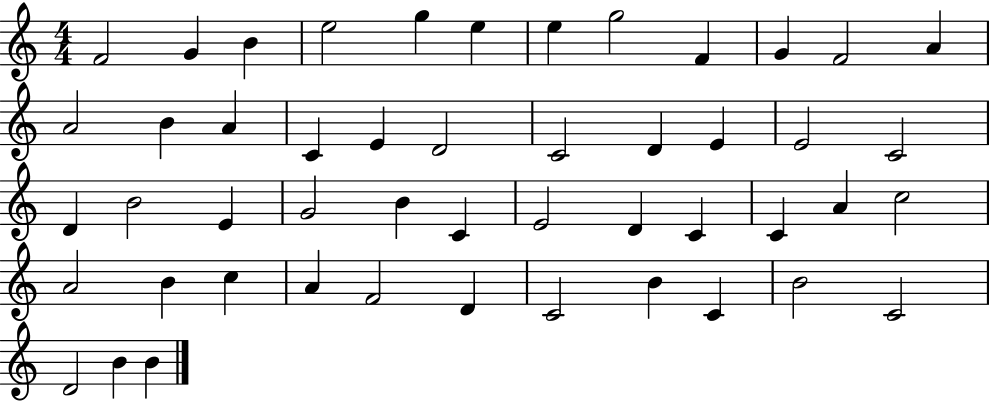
F4/h G4/q B4/q E5/h G5/q E5/q E5/q G5/h F4/q G4/q F4/h A4/q A4/h B4/q A4/q C4/q E4/q D4/h C4/h D4/q E4/q E4/h C4/h D4/q B4/h E4/q G4/h B4/q C4/q E4/h D4/q C4/q C4/q A4/q C5/h A4/h B4/q C5/q A4/q F4/h D4/q C4/h B4/q C4/q B4/h C4/h D4/h B4/q B4/q